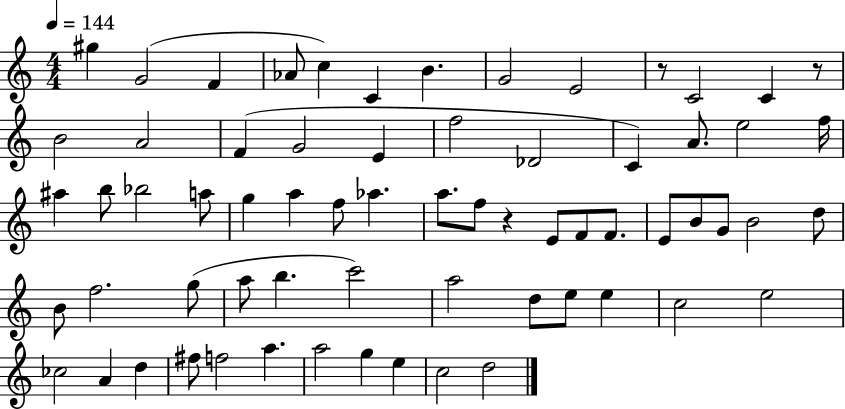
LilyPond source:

{
  \clef treble
  \numericTimeSignature
  \time 4/4
  \key c \major
  \tempo 4 = 144
  gis''4 g'2( f'4 | aes'8 c''4) c'4 b'4. | g'2 e'2 | r8 c'2 c'4 r8 | \break b'2 a'2 | f'4( g'2 e'4 | f''2 des'2 | c'4) a'8. e''2 f''16 | \break ais''4 b''8 bes''2 a''8 | g''4 a''4 f''8 aes''4. | a''8. f''8 r4 e'8 f'8 f'8. | e'8 b'8 g'8 b'2 d''8 | \break b'8 f''2. g''8( | a''8 b''4. c'''2) | a''2 d''8 e''8 e''4 | c''2 e''2 | \break ces''2 a'4 d''4 | fis''8 f''2 a''4. | a''2 g''4 e''4 | c''2 d''2 | \break \bar "|."
}